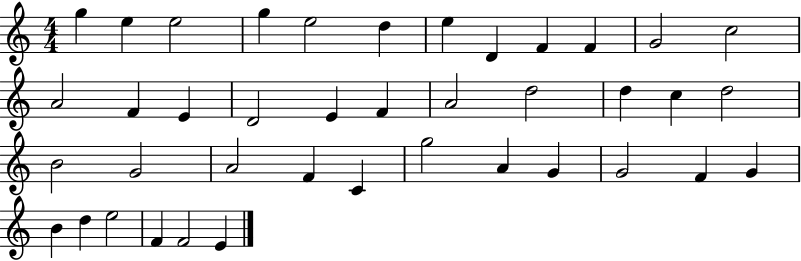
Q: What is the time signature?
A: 4/4